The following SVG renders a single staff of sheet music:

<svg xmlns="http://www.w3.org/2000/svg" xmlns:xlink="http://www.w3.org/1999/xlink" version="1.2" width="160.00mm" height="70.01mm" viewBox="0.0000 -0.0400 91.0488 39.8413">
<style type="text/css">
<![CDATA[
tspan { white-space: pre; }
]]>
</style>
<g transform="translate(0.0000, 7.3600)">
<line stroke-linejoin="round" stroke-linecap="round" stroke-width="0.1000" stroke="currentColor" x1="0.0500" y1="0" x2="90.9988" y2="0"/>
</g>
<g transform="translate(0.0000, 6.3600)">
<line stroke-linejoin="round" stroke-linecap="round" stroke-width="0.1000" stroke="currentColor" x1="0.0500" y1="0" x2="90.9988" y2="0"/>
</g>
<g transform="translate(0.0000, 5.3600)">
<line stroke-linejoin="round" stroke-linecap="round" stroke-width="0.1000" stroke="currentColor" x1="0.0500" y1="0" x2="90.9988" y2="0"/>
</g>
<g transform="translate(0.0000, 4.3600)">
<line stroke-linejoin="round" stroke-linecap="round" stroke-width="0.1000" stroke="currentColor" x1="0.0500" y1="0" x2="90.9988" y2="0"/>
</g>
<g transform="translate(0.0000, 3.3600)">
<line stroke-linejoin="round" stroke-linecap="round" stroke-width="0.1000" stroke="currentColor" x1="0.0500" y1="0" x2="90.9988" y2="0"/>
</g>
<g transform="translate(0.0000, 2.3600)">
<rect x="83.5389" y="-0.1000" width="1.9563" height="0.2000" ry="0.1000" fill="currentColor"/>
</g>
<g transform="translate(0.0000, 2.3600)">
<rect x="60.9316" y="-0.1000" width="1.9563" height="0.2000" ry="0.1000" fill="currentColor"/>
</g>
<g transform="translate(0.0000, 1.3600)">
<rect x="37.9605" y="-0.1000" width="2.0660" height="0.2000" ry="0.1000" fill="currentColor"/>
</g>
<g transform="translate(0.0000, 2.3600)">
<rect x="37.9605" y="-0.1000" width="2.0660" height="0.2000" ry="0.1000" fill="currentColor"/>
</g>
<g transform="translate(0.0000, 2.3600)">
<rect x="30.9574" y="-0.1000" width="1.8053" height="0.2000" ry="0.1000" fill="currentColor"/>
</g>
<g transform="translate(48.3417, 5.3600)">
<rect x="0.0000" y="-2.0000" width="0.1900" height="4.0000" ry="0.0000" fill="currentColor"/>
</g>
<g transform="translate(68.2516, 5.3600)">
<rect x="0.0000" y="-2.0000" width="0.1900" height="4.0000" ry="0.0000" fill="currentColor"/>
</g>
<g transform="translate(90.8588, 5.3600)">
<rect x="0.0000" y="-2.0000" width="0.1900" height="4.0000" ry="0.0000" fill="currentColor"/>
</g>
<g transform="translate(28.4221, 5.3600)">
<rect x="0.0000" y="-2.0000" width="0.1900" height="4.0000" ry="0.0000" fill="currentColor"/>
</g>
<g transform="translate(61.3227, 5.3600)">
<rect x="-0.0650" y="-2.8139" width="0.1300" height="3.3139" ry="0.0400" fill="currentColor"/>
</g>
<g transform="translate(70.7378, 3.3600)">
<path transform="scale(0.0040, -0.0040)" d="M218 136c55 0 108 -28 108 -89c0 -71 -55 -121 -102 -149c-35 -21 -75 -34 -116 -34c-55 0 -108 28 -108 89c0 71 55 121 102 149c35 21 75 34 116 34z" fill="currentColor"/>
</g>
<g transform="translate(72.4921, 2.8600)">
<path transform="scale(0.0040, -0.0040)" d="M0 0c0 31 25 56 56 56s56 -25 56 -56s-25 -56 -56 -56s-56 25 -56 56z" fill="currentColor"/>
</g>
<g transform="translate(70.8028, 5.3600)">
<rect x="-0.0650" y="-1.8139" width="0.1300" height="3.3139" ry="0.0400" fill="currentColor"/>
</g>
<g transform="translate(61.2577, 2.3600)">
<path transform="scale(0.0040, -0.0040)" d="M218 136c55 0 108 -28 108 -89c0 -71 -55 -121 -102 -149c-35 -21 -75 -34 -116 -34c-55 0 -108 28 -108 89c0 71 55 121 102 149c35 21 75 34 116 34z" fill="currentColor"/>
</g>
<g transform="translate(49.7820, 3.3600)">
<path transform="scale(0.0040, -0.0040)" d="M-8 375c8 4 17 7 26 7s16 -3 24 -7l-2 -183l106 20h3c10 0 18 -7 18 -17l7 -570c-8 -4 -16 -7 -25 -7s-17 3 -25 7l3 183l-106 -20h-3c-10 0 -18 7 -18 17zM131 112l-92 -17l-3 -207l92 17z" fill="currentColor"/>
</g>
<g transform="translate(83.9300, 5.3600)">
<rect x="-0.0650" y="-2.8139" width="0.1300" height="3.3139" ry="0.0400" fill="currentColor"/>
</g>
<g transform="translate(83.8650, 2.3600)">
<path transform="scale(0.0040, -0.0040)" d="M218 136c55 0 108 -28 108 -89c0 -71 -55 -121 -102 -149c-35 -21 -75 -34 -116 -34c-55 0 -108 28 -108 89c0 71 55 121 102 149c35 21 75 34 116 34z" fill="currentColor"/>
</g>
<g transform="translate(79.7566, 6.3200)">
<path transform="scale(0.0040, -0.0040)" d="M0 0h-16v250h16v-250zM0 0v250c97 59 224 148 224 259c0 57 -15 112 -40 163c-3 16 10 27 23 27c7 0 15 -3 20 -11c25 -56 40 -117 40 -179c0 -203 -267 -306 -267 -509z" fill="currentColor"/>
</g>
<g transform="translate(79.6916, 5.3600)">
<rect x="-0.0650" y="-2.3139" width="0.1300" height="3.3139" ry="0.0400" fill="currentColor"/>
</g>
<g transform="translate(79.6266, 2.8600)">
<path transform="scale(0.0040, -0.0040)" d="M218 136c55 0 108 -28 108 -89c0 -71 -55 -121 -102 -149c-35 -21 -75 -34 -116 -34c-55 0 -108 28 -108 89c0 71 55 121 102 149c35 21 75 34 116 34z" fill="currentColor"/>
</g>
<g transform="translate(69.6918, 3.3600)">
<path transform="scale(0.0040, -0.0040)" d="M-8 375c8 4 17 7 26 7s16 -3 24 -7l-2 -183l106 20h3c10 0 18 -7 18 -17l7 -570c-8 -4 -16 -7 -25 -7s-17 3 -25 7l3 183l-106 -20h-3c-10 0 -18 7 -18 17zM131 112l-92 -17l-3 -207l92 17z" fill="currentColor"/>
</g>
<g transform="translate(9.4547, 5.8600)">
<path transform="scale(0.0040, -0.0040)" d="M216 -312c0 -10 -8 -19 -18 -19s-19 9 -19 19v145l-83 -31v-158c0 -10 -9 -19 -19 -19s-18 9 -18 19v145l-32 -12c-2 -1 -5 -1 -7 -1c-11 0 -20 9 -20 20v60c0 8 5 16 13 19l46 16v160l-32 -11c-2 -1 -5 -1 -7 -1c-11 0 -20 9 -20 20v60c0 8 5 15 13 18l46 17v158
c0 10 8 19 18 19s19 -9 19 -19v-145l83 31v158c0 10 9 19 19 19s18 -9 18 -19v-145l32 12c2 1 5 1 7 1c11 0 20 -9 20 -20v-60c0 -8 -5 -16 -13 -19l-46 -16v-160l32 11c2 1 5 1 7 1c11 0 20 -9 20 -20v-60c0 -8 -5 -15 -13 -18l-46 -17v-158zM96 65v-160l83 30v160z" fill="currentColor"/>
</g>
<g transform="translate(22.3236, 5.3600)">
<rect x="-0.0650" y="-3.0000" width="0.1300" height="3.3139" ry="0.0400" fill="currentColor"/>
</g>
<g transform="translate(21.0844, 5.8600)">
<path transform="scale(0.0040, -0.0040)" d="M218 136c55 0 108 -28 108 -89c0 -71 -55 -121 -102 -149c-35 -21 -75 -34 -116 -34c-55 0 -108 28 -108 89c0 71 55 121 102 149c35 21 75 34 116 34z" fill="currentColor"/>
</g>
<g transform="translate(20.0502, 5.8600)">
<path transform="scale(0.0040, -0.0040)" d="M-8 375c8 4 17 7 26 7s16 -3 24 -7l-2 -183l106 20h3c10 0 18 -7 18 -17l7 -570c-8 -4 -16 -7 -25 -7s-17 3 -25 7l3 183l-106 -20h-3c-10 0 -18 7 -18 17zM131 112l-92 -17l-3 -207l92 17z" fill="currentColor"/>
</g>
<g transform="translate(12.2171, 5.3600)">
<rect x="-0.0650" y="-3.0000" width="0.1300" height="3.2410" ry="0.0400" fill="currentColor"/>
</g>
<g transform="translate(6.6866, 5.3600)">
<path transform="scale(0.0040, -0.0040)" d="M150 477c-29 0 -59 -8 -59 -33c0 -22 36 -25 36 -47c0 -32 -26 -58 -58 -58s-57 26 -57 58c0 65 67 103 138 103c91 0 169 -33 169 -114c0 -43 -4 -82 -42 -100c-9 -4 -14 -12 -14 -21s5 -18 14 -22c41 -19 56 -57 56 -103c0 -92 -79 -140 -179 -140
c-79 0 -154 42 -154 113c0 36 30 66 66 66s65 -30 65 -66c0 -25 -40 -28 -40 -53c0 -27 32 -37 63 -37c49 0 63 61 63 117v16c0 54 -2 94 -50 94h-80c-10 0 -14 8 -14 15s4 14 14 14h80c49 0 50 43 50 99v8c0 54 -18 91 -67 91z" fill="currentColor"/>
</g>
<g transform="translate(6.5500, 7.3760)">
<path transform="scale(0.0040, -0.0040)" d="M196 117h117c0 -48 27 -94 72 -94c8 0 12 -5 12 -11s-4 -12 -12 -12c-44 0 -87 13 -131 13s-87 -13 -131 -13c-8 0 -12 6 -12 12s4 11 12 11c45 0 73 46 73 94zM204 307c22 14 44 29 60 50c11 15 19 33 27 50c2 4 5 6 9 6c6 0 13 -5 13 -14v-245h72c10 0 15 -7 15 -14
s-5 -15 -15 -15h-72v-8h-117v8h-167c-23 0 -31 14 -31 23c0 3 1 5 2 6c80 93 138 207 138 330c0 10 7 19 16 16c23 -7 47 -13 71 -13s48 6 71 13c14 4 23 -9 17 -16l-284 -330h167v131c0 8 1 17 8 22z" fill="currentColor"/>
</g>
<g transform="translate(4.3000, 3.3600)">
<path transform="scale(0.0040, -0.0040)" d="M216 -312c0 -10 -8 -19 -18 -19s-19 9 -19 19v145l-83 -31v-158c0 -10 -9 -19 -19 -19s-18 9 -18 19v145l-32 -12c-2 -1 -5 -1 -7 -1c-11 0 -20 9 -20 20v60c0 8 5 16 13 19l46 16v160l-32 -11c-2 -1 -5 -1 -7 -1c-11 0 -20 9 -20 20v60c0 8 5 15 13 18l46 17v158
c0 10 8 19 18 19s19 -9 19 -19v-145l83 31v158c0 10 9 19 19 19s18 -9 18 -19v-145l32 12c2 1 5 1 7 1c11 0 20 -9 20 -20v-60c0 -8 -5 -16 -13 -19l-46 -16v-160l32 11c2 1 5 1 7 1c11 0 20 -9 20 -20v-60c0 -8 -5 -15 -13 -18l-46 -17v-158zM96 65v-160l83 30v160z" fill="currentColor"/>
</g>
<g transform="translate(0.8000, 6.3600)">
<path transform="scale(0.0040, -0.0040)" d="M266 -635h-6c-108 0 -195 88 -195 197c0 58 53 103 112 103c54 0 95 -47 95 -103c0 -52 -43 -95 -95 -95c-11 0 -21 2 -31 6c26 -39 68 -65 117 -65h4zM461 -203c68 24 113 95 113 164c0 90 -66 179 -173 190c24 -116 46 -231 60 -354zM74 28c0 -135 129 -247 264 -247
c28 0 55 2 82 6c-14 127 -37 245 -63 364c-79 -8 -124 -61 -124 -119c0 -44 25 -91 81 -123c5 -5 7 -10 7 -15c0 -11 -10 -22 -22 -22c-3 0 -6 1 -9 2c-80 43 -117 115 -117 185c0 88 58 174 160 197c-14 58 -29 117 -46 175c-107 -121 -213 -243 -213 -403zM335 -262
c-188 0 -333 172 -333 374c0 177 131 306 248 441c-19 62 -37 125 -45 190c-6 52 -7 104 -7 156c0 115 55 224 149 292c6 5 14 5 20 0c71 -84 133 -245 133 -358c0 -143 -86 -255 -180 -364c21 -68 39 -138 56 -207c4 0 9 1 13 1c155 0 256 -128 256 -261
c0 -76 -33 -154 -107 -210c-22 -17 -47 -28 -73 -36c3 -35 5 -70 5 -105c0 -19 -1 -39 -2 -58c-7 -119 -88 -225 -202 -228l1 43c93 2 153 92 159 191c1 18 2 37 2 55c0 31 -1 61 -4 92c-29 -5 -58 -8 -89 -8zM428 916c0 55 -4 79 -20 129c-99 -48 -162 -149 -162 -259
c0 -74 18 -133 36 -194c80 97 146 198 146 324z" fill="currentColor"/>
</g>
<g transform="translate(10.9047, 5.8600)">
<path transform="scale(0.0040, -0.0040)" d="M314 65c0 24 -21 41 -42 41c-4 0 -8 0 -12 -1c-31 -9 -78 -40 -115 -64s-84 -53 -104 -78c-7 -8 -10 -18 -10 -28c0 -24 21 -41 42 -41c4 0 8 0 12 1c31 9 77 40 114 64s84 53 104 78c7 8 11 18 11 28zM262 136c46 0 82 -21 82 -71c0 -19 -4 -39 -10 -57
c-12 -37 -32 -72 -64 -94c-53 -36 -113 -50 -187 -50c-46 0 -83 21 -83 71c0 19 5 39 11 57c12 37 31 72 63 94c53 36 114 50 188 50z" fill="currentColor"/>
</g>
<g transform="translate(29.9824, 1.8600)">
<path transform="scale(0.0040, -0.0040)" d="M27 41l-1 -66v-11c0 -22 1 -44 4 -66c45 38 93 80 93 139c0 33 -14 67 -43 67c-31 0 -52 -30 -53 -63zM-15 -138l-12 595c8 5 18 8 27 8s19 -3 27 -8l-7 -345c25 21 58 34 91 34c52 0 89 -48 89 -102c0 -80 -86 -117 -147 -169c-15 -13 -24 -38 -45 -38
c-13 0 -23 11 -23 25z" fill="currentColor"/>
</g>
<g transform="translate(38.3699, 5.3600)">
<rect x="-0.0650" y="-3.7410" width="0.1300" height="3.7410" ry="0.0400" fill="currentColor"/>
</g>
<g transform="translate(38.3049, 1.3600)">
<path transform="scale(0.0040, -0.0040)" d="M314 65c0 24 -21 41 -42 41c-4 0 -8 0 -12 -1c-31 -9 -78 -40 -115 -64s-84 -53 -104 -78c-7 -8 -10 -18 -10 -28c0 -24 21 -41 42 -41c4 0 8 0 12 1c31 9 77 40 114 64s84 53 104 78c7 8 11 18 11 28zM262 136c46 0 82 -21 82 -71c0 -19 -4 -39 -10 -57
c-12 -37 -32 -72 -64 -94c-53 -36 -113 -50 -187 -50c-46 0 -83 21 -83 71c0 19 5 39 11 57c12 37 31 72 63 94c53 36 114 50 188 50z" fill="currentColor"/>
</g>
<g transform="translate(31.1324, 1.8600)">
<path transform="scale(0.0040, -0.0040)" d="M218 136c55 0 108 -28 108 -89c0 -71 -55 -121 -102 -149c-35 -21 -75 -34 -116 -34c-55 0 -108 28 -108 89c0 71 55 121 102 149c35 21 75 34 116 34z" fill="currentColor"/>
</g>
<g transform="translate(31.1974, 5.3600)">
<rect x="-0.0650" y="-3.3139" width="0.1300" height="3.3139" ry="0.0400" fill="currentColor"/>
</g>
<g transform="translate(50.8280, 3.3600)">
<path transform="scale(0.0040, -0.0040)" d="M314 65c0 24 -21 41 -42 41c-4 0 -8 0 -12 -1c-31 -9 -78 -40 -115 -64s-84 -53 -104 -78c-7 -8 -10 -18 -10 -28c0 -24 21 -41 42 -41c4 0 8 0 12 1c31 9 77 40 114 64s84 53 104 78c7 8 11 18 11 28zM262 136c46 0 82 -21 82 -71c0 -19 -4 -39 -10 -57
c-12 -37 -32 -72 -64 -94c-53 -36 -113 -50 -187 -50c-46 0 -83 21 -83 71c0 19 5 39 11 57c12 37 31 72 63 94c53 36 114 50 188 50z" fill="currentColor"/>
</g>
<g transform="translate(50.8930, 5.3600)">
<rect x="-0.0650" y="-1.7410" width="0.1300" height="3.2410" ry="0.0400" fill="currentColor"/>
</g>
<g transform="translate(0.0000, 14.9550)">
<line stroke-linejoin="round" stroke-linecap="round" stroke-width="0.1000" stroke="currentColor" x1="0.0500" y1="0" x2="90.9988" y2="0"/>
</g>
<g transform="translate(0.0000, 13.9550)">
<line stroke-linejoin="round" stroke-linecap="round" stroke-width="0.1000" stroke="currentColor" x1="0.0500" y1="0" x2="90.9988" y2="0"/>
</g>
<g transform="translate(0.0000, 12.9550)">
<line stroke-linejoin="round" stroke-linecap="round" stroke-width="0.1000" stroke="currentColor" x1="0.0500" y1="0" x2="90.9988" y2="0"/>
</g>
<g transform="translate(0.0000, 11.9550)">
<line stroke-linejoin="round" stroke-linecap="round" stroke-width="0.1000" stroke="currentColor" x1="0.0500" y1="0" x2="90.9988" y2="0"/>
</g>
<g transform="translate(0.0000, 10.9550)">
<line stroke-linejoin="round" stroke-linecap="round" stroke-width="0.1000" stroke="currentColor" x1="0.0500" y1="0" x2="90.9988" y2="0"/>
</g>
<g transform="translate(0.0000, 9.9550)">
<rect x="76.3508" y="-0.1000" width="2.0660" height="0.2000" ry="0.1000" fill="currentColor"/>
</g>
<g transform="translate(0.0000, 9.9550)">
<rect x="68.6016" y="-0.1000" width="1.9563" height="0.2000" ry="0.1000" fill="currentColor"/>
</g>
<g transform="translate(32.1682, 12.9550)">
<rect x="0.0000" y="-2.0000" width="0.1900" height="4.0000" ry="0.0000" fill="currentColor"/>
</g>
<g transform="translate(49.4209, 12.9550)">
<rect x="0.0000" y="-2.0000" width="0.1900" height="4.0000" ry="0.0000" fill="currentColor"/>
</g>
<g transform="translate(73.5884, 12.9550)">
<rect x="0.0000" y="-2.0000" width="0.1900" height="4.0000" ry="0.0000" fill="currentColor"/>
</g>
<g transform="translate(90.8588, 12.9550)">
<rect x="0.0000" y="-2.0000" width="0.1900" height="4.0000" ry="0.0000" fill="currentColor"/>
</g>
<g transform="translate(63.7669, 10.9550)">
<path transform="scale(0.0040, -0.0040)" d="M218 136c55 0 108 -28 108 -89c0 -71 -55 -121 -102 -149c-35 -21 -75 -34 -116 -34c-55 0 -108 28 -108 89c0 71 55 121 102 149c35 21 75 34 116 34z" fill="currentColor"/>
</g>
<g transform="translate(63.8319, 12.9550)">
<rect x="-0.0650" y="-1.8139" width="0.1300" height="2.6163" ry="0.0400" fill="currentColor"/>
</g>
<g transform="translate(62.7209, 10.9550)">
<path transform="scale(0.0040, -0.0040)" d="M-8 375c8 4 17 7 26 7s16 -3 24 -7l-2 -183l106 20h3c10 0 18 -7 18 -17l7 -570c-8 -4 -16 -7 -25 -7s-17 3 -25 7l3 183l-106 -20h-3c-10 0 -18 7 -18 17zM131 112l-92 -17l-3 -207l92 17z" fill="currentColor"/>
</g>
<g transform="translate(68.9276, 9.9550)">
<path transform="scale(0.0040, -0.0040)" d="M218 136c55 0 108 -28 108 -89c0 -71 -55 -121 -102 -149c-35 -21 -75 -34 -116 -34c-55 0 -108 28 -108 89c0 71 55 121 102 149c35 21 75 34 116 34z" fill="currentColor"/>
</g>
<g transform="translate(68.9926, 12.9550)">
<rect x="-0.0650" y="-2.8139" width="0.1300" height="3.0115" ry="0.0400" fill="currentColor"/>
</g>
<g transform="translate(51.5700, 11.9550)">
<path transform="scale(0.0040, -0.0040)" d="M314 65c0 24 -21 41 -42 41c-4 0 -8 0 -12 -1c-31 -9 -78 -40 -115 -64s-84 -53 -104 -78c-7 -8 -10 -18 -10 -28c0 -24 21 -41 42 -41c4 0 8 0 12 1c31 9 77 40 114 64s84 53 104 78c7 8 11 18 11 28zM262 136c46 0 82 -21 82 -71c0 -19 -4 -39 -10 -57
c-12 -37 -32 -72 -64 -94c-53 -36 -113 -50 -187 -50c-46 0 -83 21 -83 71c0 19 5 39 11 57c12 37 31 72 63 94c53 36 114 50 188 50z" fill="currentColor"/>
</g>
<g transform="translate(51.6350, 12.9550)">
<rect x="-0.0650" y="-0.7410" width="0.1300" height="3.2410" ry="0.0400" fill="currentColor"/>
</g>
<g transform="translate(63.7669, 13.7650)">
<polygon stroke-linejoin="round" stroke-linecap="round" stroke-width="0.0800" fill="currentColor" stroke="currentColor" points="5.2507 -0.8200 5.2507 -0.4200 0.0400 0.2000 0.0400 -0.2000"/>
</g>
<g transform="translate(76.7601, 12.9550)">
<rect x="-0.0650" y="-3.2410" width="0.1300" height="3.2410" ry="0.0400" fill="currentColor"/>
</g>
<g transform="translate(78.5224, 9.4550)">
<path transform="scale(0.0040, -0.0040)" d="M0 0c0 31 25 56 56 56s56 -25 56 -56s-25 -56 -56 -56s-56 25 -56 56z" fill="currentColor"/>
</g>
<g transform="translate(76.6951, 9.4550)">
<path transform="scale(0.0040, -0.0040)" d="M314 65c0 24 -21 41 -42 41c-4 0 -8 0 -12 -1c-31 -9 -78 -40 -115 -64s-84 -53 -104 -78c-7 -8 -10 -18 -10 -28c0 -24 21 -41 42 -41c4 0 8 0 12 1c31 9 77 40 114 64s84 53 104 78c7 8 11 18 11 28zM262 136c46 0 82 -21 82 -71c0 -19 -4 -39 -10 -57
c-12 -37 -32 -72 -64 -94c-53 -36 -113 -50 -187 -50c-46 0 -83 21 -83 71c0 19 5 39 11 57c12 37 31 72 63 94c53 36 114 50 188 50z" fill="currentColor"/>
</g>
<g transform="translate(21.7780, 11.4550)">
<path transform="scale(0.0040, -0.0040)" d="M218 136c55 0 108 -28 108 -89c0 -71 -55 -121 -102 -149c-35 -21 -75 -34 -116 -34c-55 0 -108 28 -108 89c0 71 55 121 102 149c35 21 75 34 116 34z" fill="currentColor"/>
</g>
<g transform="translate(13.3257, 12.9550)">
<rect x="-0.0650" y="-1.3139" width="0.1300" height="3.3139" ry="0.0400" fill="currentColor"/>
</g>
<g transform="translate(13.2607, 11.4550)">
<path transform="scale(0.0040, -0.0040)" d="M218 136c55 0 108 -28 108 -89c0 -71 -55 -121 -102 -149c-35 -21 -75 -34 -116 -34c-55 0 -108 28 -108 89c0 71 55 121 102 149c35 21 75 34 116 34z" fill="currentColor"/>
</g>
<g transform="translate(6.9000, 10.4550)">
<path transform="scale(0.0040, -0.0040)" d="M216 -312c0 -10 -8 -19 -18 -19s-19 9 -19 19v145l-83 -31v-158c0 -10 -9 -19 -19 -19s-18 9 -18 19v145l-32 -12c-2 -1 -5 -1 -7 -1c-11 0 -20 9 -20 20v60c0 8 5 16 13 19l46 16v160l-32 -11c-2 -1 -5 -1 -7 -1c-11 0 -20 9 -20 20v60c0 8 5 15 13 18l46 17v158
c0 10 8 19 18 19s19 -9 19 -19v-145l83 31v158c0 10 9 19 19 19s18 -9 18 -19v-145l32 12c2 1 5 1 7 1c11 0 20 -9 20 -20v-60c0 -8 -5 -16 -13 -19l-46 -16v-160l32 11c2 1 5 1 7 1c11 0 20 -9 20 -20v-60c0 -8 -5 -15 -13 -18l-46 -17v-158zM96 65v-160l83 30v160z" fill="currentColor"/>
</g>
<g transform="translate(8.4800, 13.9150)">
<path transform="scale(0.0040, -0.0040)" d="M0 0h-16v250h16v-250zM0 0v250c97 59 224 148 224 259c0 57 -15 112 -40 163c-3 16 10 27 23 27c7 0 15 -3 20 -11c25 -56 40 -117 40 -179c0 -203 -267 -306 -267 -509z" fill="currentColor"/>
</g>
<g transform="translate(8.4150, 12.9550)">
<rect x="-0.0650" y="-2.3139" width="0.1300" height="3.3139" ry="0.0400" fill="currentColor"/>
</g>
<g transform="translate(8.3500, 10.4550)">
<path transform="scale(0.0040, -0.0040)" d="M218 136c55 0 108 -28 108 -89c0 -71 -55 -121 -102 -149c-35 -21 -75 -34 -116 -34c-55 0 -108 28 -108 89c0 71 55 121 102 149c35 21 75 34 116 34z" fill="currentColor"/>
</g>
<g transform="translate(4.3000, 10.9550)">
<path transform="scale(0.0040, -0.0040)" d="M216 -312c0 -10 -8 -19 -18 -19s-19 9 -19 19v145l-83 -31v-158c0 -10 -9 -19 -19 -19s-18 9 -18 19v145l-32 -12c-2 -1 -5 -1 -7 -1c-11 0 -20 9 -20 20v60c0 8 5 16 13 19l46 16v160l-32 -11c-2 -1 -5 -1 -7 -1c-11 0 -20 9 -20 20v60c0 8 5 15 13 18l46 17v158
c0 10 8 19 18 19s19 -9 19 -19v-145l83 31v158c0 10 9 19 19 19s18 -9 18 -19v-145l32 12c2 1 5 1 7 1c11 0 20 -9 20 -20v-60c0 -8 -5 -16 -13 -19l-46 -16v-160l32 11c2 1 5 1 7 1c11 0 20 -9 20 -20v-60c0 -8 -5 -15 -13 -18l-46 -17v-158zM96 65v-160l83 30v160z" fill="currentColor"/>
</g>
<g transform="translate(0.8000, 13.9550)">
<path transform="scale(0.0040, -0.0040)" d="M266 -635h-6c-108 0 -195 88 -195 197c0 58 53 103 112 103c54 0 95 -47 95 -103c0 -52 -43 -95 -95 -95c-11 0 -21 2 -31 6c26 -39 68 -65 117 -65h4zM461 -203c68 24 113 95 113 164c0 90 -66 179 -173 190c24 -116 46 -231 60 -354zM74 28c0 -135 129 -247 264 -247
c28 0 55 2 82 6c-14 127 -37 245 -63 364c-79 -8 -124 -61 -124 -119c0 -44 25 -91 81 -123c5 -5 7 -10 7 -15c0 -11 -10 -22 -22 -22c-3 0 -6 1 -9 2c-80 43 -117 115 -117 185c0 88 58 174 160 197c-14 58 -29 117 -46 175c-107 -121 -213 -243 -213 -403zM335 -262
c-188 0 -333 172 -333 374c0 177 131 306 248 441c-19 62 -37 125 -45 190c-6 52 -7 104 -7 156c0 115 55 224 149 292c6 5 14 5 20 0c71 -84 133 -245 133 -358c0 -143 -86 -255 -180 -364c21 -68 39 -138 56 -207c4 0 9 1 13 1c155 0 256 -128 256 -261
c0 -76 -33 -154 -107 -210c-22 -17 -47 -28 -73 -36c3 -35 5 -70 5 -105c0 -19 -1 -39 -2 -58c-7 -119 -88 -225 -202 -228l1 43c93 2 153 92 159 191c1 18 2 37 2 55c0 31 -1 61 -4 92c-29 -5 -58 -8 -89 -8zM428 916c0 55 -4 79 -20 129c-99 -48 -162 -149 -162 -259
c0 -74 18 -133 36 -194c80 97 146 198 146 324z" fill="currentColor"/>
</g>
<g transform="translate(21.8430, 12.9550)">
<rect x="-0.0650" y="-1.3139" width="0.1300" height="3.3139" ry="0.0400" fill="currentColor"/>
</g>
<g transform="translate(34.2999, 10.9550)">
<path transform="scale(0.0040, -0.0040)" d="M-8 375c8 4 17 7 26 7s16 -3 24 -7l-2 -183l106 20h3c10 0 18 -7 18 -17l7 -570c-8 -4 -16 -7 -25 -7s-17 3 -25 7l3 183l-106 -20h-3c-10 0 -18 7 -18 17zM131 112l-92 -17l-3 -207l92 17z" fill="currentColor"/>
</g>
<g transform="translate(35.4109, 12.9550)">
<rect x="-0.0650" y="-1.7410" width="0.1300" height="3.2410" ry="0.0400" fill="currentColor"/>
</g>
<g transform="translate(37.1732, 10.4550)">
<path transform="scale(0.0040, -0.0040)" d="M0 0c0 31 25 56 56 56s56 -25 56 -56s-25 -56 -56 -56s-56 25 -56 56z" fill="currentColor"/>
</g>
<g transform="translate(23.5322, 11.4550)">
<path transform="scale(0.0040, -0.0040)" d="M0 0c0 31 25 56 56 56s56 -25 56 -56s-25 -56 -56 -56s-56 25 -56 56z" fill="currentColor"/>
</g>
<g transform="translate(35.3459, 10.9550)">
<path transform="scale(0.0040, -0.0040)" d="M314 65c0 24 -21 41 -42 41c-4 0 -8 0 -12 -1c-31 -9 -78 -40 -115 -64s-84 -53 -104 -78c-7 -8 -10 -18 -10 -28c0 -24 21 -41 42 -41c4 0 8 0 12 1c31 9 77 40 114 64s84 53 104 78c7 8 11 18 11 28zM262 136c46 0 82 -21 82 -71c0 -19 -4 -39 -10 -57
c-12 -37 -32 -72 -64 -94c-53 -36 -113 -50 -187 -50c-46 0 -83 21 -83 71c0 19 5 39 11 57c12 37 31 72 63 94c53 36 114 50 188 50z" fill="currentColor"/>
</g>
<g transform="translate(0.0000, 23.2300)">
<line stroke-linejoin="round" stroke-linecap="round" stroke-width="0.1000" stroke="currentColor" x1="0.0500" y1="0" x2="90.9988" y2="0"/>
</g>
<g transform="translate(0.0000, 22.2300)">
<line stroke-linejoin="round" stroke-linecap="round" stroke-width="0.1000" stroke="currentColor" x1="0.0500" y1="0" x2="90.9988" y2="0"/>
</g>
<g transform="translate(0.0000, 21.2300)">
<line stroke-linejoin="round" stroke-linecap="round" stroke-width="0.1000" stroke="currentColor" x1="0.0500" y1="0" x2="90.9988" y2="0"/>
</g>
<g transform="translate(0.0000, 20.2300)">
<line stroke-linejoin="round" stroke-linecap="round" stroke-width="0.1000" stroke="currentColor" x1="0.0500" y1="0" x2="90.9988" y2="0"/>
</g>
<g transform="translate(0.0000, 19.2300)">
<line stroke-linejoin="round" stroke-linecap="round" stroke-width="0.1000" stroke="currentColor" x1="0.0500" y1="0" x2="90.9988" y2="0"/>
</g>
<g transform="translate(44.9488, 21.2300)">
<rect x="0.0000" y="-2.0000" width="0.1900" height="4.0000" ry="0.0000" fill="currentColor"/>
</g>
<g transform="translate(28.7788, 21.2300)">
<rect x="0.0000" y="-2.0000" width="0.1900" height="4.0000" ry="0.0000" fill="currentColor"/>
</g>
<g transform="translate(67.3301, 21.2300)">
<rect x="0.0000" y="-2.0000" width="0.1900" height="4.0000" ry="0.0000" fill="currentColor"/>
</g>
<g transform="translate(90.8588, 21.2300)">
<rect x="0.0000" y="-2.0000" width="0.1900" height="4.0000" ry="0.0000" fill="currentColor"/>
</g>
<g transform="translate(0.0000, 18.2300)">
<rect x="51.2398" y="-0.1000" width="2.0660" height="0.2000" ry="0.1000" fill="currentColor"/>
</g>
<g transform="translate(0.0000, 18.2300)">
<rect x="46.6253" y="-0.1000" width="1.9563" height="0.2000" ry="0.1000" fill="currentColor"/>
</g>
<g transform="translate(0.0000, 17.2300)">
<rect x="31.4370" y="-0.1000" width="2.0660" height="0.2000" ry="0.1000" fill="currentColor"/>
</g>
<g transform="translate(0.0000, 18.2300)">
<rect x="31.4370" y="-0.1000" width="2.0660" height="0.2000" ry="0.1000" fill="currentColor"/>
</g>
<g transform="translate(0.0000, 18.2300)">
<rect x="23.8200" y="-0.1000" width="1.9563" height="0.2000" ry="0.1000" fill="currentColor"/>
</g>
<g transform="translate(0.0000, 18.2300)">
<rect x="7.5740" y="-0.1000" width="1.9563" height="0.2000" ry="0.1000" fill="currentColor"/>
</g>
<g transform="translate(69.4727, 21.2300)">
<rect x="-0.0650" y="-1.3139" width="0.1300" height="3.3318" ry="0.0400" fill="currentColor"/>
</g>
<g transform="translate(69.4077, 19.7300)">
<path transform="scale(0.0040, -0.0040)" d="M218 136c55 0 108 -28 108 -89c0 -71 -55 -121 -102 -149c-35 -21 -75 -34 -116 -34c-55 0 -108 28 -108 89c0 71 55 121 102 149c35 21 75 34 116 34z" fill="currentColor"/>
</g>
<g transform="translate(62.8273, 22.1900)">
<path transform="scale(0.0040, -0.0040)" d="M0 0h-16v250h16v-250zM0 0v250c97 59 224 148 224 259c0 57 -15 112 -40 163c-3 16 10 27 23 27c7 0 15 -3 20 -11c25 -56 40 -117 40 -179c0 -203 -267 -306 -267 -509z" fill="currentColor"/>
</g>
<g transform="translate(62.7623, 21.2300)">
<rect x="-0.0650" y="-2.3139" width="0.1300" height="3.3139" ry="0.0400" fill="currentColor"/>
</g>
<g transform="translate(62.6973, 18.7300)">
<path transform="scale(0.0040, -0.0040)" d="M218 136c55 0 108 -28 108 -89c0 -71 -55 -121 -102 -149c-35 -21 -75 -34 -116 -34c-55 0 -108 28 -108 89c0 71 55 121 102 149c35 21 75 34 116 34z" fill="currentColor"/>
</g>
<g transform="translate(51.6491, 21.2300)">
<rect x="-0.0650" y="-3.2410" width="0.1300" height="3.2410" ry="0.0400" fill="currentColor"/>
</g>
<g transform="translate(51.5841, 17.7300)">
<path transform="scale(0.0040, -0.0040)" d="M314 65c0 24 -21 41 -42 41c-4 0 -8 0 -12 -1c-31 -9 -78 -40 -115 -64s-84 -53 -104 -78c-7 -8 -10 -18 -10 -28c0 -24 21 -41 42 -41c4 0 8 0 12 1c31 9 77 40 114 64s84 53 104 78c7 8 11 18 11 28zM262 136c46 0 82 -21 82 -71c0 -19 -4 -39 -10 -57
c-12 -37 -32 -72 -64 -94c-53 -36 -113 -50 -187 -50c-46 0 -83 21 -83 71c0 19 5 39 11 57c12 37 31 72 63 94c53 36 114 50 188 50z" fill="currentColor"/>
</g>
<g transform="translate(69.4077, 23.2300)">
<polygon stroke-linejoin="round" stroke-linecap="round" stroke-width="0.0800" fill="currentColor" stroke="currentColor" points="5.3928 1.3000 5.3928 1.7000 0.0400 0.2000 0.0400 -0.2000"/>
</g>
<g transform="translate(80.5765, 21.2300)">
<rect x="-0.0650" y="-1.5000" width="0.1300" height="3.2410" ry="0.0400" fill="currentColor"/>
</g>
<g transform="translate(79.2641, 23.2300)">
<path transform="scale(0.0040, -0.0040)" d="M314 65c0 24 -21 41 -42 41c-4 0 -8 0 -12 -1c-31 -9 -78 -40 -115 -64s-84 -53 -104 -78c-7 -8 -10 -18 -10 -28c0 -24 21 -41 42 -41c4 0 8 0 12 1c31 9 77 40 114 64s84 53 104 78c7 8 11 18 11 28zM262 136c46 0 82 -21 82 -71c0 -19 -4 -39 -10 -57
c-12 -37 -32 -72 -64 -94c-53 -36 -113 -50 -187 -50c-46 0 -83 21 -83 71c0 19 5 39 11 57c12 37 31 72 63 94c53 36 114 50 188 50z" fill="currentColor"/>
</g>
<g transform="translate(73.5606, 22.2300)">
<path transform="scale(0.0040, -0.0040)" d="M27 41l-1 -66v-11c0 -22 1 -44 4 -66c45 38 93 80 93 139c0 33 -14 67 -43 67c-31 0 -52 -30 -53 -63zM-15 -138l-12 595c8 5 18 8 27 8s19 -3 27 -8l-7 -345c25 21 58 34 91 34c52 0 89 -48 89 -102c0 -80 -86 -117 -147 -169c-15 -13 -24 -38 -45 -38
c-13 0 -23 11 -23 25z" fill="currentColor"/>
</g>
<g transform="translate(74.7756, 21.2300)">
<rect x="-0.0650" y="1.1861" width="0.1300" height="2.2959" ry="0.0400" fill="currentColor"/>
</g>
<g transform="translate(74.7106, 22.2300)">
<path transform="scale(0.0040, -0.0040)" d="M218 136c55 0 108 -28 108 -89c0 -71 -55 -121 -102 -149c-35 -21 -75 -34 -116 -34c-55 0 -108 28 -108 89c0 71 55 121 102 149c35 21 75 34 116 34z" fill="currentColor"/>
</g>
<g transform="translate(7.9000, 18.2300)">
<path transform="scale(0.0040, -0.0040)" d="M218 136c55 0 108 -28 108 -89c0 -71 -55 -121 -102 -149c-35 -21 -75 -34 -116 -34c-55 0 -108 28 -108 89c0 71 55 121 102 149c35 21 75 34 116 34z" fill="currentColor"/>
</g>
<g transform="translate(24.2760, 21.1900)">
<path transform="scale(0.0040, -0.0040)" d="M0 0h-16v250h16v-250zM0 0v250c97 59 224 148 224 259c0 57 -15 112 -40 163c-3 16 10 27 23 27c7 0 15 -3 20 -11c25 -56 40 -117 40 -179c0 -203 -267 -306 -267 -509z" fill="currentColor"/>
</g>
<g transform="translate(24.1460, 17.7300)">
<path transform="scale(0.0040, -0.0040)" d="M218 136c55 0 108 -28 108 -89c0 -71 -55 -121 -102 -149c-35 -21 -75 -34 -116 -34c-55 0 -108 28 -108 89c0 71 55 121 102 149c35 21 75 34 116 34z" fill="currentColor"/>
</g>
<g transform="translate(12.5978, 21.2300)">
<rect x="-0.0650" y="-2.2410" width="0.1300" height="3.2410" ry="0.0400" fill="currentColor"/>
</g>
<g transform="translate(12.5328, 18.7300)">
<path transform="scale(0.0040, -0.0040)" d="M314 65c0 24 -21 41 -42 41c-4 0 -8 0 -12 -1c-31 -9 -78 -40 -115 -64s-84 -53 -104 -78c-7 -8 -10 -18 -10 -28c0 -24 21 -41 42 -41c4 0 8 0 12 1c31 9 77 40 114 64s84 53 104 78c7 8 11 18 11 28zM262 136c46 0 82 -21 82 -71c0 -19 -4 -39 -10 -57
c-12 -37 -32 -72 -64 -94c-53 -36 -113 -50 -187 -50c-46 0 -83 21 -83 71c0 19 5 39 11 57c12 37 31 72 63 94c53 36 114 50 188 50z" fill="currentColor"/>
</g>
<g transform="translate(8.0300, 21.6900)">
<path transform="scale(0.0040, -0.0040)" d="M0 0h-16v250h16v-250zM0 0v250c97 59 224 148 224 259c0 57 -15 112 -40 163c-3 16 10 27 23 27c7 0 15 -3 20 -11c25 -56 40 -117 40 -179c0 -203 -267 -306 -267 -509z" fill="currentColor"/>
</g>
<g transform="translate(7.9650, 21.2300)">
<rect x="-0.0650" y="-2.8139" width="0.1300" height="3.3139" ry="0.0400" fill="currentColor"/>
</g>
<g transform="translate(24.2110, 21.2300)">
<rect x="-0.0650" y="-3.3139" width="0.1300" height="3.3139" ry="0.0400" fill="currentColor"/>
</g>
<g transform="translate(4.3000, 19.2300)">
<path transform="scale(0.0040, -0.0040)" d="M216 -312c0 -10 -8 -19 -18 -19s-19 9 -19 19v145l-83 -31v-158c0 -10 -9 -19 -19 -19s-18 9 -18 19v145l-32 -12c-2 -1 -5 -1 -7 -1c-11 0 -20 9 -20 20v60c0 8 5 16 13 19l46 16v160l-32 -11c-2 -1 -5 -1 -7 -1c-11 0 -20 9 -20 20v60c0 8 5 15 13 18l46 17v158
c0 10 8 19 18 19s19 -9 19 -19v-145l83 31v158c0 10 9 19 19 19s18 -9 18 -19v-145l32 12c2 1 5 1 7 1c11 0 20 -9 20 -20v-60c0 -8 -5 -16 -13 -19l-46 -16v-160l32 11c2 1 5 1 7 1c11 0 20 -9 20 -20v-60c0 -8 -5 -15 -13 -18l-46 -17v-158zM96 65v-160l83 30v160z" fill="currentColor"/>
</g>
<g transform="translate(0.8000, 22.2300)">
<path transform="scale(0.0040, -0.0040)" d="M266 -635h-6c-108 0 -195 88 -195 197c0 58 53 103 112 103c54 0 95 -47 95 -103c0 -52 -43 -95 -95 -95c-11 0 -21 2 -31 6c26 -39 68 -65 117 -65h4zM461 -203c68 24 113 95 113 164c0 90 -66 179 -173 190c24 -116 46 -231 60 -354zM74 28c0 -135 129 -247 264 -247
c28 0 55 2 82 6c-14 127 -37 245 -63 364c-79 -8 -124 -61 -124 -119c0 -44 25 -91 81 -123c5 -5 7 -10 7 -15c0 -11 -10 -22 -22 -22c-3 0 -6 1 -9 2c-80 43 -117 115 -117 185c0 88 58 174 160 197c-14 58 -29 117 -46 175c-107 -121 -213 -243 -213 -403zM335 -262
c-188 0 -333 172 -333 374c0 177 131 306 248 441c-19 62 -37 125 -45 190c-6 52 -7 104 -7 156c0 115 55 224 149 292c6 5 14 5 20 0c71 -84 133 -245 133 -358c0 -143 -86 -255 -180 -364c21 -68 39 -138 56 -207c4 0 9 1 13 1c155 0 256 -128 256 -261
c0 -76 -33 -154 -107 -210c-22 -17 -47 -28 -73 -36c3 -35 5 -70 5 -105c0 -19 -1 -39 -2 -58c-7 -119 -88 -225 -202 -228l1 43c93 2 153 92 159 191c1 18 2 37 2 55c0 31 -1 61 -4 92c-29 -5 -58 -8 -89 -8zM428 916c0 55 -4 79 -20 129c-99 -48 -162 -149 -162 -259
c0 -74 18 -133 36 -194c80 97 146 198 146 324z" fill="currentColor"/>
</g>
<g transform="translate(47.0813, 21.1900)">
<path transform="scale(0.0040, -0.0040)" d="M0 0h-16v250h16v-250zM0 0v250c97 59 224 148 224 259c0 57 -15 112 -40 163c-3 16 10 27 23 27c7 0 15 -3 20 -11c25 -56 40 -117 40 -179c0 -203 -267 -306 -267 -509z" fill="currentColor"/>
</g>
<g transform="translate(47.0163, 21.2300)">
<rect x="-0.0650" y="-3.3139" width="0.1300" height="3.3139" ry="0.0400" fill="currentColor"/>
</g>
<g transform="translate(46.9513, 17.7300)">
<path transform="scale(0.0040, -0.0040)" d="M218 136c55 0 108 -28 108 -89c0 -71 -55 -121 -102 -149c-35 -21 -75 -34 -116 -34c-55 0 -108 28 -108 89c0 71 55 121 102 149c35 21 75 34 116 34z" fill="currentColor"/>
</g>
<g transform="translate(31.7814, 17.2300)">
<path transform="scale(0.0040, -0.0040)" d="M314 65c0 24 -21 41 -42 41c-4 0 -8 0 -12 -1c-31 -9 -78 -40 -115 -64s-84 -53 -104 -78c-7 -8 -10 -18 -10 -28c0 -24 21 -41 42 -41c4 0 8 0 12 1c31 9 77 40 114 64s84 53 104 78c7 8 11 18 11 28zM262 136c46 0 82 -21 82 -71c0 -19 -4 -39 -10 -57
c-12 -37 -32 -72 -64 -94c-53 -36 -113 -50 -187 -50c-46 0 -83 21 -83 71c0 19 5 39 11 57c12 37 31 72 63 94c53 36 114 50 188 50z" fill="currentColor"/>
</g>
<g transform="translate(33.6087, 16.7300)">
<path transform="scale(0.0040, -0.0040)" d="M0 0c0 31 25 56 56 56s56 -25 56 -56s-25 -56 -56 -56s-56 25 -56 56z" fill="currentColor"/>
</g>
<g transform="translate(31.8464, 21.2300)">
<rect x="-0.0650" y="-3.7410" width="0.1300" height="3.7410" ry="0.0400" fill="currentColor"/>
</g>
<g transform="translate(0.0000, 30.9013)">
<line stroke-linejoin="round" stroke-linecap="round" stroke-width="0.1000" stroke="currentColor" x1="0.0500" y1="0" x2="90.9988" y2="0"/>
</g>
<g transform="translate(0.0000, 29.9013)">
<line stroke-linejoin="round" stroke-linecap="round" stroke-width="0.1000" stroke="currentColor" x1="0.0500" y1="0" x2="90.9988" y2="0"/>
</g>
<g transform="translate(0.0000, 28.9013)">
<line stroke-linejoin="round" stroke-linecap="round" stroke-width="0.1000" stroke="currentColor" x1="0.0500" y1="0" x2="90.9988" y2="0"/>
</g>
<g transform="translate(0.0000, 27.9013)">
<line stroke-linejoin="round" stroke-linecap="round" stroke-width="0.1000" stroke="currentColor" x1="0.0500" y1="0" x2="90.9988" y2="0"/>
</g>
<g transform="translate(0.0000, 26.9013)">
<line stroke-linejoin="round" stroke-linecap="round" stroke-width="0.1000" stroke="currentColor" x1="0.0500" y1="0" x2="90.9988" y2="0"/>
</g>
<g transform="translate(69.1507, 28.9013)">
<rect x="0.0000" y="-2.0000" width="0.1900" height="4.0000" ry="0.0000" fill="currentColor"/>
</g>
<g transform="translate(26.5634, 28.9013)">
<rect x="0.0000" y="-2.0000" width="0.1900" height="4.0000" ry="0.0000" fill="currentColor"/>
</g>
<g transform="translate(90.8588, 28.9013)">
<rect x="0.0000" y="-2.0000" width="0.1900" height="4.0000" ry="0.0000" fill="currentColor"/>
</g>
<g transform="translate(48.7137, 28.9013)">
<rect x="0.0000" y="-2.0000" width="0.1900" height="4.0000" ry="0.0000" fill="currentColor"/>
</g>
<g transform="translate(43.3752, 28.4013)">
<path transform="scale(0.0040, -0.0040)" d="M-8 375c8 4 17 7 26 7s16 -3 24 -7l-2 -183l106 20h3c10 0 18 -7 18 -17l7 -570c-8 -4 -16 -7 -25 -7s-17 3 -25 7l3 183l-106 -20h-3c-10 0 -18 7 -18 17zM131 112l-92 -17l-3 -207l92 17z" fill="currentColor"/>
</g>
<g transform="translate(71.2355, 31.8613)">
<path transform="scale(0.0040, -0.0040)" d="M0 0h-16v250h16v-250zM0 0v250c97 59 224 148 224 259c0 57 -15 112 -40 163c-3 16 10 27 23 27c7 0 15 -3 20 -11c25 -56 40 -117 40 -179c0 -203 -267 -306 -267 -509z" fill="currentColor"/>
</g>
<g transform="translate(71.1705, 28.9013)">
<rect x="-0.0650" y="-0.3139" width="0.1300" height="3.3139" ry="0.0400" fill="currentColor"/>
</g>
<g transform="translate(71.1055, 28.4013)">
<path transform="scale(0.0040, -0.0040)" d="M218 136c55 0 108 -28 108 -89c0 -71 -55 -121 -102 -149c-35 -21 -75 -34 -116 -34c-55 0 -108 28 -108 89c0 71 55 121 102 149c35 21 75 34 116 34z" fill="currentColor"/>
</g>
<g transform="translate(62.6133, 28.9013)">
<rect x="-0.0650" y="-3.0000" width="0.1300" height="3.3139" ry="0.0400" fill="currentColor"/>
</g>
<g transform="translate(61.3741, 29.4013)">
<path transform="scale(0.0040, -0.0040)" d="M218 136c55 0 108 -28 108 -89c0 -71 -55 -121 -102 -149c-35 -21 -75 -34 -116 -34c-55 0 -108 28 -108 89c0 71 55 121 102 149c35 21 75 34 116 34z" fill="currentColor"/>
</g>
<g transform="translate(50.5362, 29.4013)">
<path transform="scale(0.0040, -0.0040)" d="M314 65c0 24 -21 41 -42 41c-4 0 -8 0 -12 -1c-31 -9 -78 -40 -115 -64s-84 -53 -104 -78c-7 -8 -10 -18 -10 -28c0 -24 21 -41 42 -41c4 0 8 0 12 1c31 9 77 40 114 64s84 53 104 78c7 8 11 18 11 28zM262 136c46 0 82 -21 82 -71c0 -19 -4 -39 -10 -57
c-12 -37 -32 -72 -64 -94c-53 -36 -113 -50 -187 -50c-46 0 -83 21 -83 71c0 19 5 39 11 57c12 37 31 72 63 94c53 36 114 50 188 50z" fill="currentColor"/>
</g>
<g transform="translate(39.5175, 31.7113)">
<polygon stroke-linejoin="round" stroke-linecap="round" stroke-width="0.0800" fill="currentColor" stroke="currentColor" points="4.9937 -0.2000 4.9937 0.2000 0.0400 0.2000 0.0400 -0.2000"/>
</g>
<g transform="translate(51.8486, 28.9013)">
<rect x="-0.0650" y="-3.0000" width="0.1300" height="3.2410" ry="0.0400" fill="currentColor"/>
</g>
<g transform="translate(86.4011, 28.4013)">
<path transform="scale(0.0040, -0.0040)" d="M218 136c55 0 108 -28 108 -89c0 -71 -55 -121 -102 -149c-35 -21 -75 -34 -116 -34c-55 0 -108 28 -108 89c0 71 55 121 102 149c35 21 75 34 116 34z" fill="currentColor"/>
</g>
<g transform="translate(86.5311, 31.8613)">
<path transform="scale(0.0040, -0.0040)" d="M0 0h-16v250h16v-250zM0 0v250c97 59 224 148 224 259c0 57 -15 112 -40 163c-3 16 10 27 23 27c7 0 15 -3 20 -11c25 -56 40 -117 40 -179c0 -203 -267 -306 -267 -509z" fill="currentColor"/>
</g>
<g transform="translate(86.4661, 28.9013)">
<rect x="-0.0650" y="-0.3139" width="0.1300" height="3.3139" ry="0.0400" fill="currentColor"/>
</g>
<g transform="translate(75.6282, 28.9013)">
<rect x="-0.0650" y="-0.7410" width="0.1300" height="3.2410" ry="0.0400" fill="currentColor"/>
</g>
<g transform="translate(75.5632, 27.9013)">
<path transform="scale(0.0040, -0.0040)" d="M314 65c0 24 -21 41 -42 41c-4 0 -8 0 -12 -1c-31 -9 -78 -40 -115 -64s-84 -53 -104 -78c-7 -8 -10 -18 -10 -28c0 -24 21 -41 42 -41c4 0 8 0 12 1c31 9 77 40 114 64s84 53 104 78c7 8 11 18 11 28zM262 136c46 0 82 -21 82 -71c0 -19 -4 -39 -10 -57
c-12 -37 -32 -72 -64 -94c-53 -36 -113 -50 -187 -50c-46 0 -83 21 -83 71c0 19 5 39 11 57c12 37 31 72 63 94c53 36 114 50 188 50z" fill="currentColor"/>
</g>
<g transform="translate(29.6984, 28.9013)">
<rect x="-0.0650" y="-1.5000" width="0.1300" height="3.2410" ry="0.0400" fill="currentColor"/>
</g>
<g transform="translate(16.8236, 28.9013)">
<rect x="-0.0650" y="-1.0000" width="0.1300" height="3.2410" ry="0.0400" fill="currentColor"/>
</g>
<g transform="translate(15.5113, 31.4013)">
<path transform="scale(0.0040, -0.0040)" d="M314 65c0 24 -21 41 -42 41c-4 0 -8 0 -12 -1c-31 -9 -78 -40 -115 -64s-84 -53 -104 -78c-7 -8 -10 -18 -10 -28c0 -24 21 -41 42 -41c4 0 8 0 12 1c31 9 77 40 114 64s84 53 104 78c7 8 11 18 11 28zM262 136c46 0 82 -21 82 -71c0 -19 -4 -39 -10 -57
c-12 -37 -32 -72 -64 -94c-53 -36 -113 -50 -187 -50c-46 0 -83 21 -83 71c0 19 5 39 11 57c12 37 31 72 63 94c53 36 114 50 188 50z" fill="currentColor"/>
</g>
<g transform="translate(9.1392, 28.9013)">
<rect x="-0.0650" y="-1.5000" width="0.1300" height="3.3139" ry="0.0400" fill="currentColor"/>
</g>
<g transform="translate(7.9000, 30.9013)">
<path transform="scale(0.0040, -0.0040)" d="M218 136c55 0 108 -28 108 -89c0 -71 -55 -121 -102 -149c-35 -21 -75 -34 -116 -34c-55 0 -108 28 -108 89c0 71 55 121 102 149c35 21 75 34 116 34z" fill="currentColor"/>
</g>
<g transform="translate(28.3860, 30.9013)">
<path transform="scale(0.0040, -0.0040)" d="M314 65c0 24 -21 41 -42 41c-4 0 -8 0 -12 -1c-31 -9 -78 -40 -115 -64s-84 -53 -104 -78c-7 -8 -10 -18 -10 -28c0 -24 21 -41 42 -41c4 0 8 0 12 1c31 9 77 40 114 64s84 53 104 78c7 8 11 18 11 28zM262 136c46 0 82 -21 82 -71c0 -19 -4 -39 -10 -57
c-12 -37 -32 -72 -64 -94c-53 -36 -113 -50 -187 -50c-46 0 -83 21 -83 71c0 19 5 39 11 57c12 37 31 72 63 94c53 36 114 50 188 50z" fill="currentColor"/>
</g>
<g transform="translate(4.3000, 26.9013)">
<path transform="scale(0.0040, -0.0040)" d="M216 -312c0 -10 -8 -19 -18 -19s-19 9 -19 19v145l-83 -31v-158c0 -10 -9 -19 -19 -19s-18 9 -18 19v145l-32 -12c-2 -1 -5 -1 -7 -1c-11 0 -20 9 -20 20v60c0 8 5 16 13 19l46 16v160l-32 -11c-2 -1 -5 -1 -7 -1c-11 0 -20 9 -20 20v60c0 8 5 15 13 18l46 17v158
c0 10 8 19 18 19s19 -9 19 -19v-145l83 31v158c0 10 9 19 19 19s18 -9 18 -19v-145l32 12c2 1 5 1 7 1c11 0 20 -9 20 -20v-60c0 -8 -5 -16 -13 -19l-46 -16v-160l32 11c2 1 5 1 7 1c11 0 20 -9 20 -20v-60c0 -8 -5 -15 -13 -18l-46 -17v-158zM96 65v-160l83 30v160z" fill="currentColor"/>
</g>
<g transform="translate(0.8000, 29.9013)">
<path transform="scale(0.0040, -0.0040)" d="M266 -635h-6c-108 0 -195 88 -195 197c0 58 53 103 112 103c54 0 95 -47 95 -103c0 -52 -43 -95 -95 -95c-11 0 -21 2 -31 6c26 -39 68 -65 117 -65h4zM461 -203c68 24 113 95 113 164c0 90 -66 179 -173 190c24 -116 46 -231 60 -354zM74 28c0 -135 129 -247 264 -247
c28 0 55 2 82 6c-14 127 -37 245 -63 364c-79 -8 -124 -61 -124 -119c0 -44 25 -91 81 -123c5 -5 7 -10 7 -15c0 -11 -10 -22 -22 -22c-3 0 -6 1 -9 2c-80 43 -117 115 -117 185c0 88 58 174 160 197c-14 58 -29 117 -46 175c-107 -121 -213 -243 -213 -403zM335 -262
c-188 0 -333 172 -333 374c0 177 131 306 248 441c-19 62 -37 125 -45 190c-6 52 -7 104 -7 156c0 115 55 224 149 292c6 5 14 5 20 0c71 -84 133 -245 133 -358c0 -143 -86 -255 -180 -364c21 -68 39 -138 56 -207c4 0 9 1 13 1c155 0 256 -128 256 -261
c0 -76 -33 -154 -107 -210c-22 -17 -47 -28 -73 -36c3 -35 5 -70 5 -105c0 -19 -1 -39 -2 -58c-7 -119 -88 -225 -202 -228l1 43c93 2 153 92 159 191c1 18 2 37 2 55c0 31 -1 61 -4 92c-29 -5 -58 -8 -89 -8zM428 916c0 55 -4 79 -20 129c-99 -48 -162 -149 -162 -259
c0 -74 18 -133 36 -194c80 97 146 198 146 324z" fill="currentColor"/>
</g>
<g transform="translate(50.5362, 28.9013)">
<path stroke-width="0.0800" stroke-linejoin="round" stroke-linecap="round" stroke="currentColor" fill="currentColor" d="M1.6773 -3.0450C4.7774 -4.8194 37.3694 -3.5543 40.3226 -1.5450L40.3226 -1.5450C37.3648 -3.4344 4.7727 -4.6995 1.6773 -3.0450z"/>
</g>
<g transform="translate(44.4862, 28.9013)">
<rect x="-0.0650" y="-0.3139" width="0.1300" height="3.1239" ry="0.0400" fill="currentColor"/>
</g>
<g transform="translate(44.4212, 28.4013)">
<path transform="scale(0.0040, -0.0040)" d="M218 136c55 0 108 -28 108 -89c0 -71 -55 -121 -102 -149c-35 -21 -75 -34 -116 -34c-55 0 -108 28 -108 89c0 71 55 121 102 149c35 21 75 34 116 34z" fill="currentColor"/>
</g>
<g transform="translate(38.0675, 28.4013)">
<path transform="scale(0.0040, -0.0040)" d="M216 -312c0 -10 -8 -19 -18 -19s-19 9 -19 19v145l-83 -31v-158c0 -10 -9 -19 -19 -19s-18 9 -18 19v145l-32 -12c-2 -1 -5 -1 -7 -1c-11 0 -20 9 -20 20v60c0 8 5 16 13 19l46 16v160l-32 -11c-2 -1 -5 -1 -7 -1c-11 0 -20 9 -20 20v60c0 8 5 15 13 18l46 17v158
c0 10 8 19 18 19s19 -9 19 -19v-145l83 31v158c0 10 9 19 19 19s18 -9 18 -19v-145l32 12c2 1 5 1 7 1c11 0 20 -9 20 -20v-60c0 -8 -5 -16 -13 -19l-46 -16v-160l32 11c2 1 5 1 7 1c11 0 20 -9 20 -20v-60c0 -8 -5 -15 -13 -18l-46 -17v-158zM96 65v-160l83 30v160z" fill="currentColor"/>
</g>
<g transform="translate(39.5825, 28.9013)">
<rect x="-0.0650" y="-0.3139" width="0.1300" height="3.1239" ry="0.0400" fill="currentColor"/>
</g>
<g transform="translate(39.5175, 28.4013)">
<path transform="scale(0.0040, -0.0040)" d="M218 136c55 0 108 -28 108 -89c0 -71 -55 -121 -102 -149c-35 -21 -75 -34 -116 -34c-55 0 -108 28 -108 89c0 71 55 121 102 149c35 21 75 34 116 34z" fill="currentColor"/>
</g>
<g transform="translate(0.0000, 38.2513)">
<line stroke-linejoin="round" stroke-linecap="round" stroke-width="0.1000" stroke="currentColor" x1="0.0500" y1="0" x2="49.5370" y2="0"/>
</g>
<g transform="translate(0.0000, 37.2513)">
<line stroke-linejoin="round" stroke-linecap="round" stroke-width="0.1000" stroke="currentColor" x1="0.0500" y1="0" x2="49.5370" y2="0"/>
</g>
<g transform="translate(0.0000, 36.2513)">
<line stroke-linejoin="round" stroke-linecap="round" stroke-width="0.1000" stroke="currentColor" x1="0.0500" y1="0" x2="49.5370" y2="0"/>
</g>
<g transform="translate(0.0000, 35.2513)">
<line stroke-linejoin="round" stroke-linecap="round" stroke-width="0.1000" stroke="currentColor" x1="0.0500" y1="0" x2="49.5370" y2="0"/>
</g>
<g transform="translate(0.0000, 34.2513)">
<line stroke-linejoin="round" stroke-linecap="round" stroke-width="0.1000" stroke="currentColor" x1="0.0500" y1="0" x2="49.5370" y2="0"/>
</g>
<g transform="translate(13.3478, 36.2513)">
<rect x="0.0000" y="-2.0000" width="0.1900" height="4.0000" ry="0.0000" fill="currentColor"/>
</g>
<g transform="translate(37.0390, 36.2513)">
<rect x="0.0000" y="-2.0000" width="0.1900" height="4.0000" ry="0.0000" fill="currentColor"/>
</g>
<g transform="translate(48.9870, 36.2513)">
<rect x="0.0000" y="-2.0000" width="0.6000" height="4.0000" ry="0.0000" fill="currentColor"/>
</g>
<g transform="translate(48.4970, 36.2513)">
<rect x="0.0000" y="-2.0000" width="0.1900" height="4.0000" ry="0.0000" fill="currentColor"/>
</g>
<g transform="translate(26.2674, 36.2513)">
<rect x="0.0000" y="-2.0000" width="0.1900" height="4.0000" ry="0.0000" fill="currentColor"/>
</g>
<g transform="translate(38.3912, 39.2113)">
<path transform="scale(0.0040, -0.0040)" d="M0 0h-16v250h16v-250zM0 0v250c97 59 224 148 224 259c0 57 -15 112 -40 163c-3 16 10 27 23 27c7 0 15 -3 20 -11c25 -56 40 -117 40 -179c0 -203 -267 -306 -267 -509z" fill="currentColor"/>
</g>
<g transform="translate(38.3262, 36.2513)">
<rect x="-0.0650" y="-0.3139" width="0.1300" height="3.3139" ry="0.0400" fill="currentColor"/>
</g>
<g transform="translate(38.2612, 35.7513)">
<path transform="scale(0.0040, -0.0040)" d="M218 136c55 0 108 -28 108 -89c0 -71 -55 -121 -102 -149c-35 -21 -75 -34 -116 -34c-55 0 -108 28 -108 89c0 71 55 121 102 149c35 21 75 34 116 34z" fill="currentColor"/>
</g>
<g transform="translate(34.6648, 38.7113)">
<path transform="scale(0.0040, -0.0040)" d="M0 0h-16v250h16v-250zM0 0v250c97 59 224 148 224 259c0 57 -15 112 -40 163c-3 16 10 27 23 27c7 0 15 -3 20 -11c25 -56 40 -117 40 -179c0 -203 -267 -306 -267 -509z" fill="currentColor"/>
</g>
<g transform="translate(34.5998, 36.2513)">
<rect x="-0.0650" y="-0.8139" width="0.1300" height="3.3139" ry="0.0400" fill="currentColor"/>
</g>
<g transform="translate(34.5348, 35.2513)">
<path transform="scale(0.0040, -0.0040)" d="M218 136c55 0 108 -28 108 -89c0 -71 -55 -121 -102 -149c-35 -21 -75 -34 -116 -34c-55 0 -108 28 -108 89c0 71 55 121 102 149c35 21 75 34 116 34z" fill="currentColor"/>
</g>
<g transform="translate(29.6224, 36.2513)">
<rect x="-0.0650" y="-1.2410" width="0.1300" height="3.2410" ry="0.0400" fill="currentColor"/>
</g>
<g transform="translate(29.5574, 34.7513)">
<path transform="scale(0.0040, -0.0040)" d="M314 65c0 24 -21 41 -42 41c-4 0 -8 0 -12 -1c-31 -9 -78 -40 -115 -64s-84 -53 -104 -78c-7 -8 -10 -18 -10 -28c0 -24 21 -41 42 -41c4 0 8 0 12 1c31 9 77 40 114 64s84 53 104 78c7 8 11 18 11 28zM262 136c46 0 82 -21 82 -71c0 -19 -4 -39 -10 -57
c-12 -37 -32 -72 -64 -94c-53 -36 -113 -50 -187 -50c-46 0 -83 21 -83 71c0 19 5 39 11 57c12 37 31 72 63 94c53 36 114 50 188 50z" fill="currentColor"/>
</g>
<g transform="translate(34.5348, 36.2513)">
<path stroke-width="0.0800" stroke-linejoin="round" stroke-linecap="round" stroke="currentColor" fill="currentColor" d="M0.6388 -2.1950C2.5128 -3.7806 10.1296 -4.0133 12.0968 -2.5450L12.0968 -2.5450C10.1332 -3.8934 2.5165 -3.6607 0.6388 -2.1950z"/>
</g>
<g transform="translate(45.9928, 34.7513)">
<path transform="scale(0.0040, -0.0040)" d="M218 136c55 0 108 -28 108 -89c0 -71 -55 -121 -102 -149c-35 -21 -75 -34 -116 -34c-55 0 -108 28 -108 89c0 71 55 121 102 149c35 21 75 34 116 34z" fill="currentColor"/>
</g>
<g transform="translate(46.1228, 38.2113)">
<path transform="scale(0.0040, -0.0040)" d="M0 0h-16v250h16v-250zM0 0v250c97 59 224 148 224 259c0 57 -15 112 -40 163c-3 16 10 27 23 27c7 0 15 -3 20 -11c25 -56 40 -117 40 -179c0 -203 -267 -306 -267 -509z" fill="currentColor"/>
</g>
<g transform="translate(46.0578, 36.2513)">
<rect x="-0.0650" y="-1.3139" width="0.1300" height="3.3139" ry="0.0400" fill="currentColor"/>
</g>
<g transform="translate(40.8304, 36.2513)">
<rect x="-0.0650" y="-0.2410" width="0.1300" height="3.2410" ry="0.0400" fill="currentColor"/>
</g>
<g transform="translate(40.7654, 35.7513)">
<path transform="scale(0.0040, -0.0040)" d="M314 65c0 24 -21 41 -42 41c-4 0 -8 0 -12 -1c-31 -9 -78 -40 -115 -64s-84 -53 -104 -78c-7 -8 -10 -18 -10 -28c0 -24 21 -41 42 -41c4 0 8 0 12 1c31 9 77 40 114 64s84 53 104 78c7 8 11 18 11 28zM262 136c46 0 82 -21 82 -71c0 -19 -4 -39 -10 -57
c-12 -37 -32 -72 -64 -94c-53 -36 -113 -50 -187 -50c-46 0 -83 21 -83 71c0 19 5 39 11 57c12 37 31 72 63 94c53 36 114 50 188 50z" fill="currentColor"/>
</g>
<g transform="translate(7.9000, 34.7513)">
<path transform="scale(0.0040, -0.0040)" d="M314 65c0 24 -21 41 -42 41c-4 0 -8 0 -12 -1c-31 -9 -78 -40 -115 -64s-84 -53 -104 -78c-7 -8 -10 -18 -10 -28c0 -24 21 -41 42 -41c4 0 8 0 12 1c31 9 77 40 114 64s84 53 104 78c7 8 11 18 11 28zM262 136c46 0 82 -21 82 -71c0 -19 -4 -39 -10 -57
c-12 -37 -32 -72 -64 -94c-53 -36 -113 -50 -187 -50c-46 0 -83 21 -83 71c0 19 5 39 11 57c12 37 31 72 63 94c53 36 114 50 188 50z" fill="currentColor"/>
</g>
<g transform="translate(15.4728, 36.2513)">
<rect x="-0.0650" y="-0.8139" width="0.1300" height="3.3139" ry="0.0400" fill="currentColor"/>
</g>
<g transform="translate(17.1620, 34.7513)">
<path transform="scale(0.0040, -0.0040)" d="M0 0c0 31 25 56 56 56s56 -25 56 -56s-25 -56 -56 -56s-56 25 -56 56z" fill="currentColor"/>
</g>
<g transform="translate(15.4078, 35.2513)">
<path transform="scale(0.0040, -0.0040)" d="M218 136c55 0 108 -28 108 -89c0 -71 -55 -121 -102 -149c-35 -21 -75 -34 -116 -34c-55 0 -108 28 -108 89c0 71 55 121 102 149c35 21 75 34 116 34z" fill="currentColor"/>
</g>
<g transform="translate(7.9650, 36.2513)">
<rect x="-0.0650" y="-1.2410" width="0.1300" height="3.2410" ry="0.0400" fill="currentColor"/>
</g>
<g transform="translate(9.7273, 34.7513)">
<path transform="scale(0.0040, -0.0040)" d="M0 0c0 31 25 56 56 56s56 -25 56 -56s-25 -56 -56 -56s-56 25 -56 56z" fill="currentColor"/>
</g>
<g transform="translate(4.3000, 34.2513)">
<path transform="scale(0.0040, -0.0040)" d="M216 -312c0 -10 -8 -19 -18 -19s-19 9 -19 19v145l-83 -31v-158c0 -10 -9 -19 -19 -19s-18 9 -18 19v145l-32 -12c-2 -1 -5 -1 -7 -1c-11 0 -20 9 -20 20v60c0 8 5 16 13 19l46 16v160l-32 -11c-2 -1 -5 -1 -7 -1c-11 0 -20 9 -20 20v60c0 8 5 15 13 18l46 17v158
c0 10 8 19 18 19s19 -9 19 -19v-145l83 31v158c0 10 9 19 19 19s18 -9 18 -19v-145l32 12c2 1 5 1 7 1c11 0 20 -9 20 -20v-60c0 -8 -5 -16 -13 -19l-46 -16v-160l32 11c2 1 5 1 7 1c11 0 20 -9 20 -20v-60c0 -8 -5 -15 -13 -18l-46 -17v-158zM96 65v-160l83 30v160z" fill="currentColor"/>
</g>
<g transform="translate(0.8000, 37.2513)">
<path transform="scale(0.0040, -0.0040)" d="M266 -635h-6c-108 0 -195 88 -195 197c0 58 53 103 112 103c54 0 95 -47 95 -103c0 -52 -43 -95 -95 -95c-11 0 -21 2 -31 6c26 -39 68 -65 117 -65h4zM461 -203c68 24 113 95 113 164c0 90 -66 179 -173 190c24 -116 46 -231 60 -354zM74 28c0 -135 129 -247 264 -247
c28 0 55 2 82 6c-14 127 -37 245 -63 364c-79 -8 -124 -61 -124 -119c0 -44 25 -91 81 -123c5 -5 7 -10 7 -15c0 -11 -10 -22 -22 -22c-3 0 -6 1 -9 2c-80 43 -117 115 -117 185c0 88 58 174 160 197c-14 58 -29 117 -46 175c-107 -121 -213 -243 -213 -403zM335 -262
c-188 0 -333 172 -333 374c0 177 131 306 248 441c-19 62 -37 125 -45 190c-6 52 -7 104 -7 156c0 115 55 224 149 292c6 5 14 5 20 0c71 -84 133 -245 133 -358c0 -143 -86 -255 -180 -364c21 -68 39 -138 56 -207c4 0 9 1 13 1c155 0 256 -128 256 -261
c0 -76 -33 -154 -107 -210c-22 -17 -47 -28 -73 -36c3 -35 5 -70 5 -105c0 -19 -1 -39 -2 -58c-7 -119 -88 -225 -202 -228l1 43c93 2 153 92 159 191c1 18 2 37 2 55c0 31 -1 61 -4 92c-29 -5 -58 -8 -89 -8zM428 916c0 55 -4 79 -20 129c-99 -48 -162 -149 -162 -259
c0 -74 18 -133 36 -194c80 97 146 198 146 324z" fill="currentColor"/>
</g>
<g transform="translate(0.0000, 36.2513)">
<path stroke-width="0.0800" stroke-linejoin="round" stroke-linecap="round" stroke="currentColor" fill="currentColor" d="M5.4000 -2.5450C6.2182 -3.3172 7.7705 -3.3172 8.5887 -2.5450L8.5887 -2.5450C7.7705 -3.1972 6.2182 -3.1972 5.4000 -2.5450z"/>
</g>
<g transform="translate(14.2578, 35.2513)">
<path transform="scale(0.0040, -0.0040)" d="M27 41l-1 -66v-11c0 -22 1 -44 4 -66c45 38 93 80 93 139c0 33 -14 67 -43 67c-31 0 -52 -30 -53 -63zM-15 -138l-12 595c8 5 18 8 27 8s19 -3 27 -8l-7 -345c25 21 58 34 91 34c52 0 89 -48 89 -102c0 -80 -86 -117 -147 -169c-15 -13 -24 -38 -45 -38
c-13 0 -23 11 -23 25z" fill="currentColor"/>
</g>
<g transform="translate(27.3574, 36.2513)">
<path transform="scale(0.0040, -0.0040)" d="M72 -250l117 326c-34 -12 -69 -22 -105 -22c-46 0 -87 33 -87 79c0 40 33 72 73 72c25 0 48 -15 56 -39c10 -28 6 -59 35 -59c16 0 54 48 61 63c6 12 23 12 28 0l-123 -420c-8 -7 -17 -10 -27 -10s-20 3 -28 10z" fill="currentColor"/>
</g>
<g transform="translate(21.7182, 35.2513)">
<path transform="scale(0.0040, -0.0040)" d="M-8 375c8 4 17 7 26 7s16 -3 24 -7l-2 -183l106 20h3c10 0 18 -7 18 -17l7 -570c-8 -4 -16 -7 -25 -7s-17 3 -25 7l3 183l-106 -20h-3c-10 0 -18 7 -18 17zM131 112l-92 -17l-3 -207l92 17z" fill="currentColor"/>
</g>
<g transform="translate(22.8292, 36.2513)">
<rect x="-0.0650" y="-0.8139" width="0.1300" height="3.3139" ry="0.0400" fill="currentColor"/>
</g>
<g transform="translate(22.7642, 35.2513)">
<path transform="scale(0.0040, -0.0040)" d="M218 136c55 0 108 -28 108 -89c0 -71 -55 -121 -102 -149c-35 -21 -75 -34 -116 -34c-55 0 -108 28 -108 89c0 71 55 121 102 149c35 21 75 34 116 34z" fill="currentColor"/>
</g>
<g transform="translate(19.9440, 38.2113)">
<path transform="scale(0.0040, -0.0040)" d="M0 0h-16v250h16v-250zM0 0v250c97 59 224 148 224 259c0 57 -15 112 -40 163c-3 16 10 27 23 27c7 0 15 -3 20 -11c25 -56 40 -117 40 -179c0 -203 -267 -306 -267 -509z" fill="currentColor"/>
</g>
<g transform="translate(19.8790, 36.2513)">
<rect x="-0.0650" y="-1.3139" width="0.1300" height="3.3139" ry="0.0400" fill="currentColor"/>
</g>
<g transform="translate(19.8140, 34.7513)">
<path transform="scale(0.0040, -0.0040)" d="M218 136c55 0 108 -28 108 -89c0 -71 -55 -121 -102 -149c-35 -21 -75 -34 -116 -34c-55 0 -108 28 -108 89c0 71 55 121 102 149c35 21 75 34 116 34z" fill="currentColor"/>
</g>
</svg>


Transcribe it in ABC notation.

X:1
T:
M:3/4
L:1/8
K:G
^A4 =A2 | _b2 c'4 | =f4 a2 | =f3 g a2 |
^g e2 e3 | =f6 | d4 =f a | b6 |
a g4 b | c'6 | b b4 g | e _G E4 |
E2 D4 | E4 ^c =c | (A4 A2 | c d4 c |
e6) | _d3 e =d2 | z e4 (d | c c4 e) |]